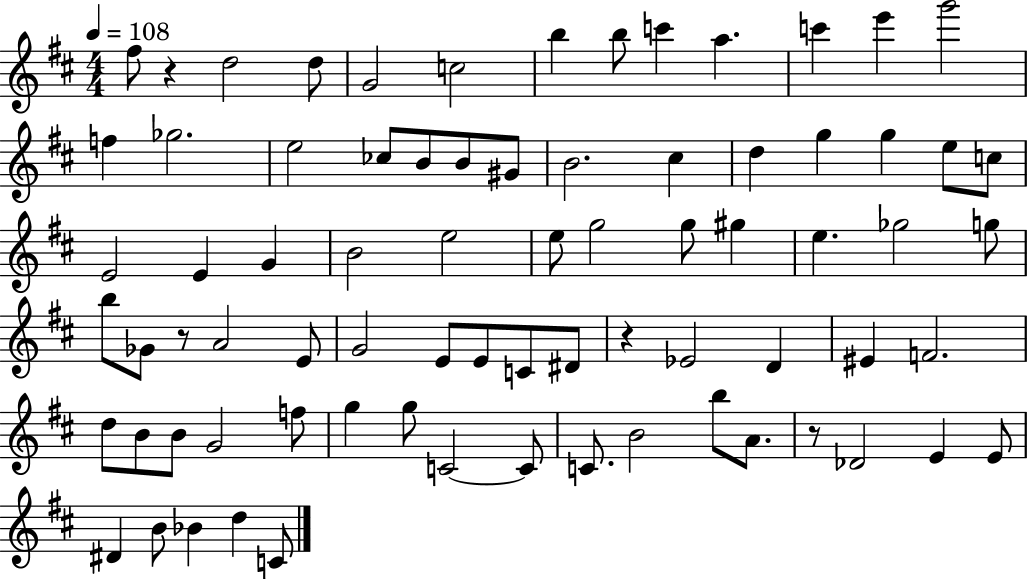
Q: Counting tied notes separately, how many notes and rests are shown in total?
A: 76